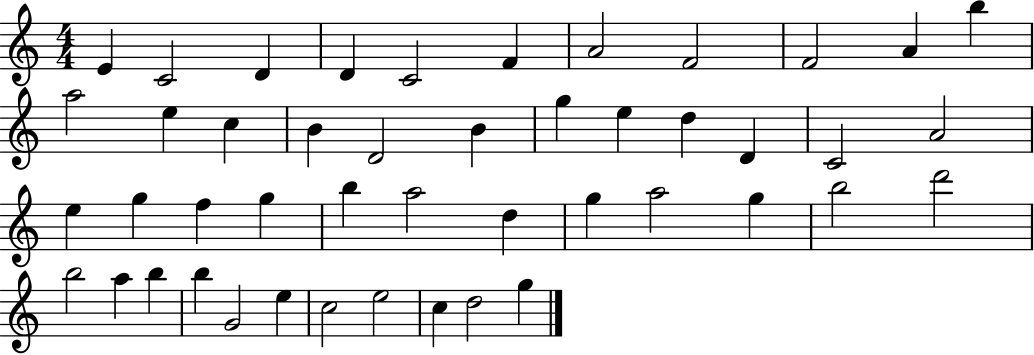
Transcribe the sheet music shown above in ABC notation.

X:1
T:
M:4/4
L:1/8
K:C
E2 C4 D2 | D2 C4 F2 | A4 F4 | F4 A2 b2 |
a4 e2 c2 | B2 D4 B2 | g2 e2 d2 D2 | C4 A4 |
e2 g2 f2 g2 | b2 a4 d2 | g2 a4 g2 | b4 d'4 |
b4 a2 b2 | b2 G4 e2 | c4 e4 | c2 d4 g2 |]